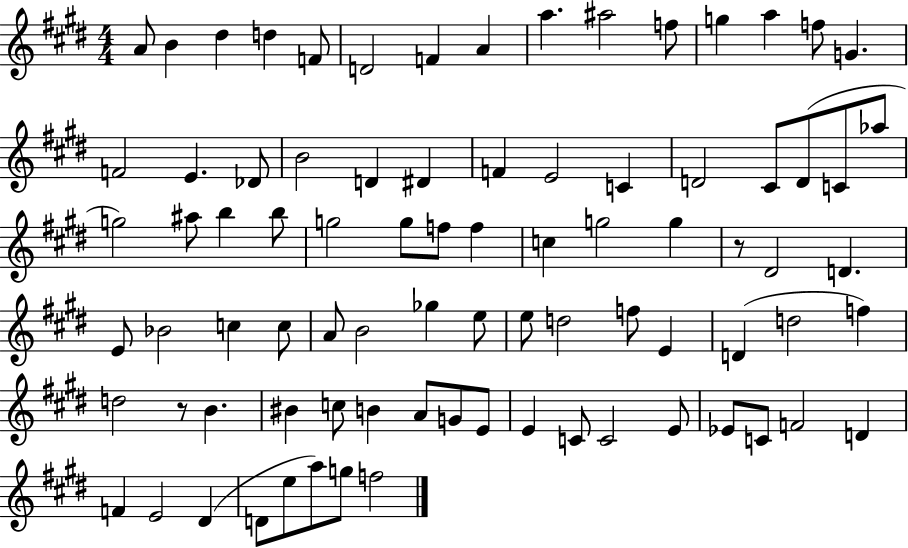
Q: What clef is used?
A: treble